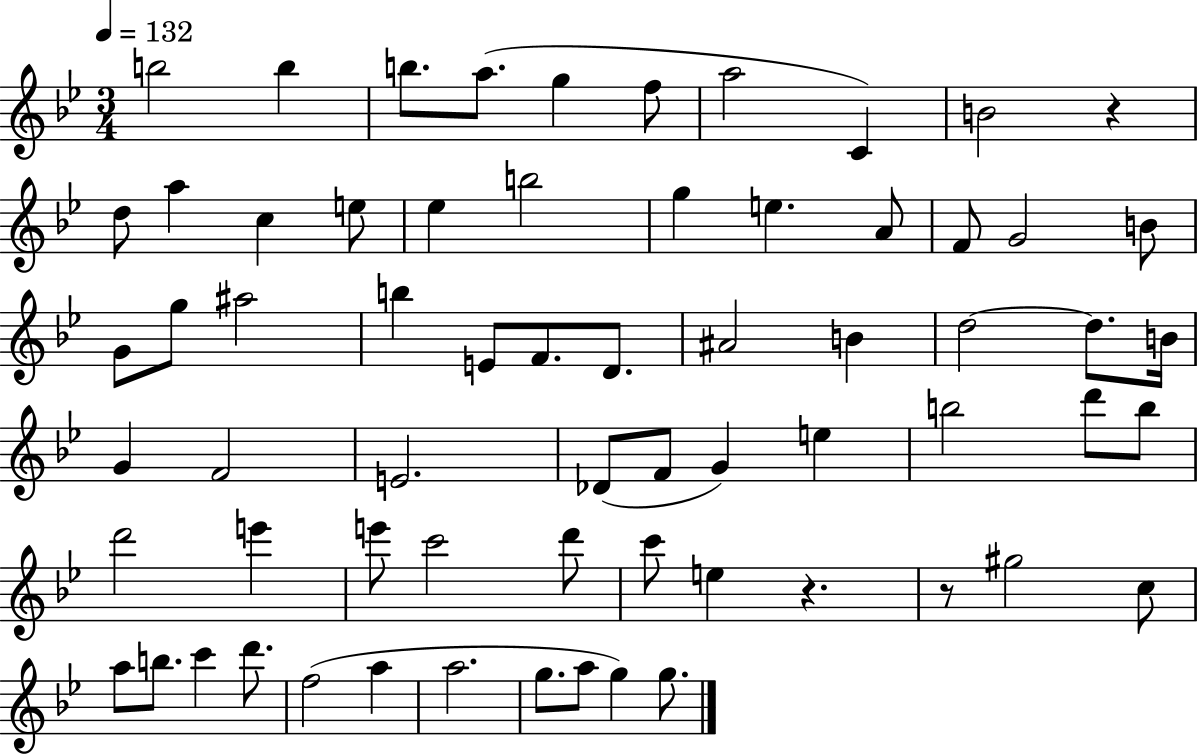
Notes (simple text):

B5/h B5/q B5/e. A5/e. G5/q F5/e A5/h C4/q B4/h R/q D5/e A5/q C5/q E5/e Eb5/q B5/h G5/q E5/q. A4/e F4/e G4/h B4/e G4/e G5/e A#5/h B5/q E4/e F4/e. D4/e. A#4/h B4/q D5/h D5/e. B4/s G4/q F4/h E4/h. Db4/e F4/e G4/q E5/q B5/h D6/e B5/e D6/h E6/q E6/e C6/h D6/e C6/e E5/q R/q. R/e G#5/h C5/e A5/e B5/e. C6/q D6/e. F5/h A5/q A5/h. G5/e. A5/e G5/q G5/e.